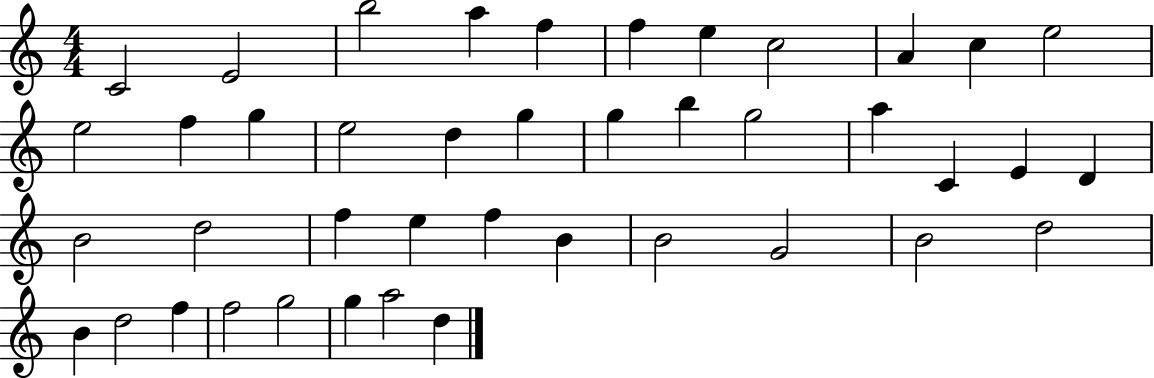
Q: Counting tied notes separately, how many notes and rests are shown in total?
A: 42